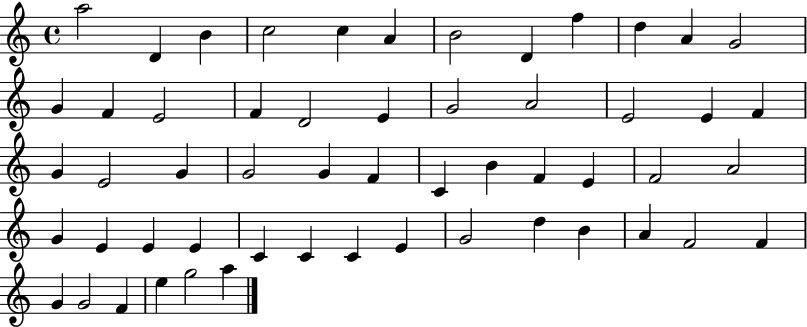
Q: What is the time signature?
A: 4/4